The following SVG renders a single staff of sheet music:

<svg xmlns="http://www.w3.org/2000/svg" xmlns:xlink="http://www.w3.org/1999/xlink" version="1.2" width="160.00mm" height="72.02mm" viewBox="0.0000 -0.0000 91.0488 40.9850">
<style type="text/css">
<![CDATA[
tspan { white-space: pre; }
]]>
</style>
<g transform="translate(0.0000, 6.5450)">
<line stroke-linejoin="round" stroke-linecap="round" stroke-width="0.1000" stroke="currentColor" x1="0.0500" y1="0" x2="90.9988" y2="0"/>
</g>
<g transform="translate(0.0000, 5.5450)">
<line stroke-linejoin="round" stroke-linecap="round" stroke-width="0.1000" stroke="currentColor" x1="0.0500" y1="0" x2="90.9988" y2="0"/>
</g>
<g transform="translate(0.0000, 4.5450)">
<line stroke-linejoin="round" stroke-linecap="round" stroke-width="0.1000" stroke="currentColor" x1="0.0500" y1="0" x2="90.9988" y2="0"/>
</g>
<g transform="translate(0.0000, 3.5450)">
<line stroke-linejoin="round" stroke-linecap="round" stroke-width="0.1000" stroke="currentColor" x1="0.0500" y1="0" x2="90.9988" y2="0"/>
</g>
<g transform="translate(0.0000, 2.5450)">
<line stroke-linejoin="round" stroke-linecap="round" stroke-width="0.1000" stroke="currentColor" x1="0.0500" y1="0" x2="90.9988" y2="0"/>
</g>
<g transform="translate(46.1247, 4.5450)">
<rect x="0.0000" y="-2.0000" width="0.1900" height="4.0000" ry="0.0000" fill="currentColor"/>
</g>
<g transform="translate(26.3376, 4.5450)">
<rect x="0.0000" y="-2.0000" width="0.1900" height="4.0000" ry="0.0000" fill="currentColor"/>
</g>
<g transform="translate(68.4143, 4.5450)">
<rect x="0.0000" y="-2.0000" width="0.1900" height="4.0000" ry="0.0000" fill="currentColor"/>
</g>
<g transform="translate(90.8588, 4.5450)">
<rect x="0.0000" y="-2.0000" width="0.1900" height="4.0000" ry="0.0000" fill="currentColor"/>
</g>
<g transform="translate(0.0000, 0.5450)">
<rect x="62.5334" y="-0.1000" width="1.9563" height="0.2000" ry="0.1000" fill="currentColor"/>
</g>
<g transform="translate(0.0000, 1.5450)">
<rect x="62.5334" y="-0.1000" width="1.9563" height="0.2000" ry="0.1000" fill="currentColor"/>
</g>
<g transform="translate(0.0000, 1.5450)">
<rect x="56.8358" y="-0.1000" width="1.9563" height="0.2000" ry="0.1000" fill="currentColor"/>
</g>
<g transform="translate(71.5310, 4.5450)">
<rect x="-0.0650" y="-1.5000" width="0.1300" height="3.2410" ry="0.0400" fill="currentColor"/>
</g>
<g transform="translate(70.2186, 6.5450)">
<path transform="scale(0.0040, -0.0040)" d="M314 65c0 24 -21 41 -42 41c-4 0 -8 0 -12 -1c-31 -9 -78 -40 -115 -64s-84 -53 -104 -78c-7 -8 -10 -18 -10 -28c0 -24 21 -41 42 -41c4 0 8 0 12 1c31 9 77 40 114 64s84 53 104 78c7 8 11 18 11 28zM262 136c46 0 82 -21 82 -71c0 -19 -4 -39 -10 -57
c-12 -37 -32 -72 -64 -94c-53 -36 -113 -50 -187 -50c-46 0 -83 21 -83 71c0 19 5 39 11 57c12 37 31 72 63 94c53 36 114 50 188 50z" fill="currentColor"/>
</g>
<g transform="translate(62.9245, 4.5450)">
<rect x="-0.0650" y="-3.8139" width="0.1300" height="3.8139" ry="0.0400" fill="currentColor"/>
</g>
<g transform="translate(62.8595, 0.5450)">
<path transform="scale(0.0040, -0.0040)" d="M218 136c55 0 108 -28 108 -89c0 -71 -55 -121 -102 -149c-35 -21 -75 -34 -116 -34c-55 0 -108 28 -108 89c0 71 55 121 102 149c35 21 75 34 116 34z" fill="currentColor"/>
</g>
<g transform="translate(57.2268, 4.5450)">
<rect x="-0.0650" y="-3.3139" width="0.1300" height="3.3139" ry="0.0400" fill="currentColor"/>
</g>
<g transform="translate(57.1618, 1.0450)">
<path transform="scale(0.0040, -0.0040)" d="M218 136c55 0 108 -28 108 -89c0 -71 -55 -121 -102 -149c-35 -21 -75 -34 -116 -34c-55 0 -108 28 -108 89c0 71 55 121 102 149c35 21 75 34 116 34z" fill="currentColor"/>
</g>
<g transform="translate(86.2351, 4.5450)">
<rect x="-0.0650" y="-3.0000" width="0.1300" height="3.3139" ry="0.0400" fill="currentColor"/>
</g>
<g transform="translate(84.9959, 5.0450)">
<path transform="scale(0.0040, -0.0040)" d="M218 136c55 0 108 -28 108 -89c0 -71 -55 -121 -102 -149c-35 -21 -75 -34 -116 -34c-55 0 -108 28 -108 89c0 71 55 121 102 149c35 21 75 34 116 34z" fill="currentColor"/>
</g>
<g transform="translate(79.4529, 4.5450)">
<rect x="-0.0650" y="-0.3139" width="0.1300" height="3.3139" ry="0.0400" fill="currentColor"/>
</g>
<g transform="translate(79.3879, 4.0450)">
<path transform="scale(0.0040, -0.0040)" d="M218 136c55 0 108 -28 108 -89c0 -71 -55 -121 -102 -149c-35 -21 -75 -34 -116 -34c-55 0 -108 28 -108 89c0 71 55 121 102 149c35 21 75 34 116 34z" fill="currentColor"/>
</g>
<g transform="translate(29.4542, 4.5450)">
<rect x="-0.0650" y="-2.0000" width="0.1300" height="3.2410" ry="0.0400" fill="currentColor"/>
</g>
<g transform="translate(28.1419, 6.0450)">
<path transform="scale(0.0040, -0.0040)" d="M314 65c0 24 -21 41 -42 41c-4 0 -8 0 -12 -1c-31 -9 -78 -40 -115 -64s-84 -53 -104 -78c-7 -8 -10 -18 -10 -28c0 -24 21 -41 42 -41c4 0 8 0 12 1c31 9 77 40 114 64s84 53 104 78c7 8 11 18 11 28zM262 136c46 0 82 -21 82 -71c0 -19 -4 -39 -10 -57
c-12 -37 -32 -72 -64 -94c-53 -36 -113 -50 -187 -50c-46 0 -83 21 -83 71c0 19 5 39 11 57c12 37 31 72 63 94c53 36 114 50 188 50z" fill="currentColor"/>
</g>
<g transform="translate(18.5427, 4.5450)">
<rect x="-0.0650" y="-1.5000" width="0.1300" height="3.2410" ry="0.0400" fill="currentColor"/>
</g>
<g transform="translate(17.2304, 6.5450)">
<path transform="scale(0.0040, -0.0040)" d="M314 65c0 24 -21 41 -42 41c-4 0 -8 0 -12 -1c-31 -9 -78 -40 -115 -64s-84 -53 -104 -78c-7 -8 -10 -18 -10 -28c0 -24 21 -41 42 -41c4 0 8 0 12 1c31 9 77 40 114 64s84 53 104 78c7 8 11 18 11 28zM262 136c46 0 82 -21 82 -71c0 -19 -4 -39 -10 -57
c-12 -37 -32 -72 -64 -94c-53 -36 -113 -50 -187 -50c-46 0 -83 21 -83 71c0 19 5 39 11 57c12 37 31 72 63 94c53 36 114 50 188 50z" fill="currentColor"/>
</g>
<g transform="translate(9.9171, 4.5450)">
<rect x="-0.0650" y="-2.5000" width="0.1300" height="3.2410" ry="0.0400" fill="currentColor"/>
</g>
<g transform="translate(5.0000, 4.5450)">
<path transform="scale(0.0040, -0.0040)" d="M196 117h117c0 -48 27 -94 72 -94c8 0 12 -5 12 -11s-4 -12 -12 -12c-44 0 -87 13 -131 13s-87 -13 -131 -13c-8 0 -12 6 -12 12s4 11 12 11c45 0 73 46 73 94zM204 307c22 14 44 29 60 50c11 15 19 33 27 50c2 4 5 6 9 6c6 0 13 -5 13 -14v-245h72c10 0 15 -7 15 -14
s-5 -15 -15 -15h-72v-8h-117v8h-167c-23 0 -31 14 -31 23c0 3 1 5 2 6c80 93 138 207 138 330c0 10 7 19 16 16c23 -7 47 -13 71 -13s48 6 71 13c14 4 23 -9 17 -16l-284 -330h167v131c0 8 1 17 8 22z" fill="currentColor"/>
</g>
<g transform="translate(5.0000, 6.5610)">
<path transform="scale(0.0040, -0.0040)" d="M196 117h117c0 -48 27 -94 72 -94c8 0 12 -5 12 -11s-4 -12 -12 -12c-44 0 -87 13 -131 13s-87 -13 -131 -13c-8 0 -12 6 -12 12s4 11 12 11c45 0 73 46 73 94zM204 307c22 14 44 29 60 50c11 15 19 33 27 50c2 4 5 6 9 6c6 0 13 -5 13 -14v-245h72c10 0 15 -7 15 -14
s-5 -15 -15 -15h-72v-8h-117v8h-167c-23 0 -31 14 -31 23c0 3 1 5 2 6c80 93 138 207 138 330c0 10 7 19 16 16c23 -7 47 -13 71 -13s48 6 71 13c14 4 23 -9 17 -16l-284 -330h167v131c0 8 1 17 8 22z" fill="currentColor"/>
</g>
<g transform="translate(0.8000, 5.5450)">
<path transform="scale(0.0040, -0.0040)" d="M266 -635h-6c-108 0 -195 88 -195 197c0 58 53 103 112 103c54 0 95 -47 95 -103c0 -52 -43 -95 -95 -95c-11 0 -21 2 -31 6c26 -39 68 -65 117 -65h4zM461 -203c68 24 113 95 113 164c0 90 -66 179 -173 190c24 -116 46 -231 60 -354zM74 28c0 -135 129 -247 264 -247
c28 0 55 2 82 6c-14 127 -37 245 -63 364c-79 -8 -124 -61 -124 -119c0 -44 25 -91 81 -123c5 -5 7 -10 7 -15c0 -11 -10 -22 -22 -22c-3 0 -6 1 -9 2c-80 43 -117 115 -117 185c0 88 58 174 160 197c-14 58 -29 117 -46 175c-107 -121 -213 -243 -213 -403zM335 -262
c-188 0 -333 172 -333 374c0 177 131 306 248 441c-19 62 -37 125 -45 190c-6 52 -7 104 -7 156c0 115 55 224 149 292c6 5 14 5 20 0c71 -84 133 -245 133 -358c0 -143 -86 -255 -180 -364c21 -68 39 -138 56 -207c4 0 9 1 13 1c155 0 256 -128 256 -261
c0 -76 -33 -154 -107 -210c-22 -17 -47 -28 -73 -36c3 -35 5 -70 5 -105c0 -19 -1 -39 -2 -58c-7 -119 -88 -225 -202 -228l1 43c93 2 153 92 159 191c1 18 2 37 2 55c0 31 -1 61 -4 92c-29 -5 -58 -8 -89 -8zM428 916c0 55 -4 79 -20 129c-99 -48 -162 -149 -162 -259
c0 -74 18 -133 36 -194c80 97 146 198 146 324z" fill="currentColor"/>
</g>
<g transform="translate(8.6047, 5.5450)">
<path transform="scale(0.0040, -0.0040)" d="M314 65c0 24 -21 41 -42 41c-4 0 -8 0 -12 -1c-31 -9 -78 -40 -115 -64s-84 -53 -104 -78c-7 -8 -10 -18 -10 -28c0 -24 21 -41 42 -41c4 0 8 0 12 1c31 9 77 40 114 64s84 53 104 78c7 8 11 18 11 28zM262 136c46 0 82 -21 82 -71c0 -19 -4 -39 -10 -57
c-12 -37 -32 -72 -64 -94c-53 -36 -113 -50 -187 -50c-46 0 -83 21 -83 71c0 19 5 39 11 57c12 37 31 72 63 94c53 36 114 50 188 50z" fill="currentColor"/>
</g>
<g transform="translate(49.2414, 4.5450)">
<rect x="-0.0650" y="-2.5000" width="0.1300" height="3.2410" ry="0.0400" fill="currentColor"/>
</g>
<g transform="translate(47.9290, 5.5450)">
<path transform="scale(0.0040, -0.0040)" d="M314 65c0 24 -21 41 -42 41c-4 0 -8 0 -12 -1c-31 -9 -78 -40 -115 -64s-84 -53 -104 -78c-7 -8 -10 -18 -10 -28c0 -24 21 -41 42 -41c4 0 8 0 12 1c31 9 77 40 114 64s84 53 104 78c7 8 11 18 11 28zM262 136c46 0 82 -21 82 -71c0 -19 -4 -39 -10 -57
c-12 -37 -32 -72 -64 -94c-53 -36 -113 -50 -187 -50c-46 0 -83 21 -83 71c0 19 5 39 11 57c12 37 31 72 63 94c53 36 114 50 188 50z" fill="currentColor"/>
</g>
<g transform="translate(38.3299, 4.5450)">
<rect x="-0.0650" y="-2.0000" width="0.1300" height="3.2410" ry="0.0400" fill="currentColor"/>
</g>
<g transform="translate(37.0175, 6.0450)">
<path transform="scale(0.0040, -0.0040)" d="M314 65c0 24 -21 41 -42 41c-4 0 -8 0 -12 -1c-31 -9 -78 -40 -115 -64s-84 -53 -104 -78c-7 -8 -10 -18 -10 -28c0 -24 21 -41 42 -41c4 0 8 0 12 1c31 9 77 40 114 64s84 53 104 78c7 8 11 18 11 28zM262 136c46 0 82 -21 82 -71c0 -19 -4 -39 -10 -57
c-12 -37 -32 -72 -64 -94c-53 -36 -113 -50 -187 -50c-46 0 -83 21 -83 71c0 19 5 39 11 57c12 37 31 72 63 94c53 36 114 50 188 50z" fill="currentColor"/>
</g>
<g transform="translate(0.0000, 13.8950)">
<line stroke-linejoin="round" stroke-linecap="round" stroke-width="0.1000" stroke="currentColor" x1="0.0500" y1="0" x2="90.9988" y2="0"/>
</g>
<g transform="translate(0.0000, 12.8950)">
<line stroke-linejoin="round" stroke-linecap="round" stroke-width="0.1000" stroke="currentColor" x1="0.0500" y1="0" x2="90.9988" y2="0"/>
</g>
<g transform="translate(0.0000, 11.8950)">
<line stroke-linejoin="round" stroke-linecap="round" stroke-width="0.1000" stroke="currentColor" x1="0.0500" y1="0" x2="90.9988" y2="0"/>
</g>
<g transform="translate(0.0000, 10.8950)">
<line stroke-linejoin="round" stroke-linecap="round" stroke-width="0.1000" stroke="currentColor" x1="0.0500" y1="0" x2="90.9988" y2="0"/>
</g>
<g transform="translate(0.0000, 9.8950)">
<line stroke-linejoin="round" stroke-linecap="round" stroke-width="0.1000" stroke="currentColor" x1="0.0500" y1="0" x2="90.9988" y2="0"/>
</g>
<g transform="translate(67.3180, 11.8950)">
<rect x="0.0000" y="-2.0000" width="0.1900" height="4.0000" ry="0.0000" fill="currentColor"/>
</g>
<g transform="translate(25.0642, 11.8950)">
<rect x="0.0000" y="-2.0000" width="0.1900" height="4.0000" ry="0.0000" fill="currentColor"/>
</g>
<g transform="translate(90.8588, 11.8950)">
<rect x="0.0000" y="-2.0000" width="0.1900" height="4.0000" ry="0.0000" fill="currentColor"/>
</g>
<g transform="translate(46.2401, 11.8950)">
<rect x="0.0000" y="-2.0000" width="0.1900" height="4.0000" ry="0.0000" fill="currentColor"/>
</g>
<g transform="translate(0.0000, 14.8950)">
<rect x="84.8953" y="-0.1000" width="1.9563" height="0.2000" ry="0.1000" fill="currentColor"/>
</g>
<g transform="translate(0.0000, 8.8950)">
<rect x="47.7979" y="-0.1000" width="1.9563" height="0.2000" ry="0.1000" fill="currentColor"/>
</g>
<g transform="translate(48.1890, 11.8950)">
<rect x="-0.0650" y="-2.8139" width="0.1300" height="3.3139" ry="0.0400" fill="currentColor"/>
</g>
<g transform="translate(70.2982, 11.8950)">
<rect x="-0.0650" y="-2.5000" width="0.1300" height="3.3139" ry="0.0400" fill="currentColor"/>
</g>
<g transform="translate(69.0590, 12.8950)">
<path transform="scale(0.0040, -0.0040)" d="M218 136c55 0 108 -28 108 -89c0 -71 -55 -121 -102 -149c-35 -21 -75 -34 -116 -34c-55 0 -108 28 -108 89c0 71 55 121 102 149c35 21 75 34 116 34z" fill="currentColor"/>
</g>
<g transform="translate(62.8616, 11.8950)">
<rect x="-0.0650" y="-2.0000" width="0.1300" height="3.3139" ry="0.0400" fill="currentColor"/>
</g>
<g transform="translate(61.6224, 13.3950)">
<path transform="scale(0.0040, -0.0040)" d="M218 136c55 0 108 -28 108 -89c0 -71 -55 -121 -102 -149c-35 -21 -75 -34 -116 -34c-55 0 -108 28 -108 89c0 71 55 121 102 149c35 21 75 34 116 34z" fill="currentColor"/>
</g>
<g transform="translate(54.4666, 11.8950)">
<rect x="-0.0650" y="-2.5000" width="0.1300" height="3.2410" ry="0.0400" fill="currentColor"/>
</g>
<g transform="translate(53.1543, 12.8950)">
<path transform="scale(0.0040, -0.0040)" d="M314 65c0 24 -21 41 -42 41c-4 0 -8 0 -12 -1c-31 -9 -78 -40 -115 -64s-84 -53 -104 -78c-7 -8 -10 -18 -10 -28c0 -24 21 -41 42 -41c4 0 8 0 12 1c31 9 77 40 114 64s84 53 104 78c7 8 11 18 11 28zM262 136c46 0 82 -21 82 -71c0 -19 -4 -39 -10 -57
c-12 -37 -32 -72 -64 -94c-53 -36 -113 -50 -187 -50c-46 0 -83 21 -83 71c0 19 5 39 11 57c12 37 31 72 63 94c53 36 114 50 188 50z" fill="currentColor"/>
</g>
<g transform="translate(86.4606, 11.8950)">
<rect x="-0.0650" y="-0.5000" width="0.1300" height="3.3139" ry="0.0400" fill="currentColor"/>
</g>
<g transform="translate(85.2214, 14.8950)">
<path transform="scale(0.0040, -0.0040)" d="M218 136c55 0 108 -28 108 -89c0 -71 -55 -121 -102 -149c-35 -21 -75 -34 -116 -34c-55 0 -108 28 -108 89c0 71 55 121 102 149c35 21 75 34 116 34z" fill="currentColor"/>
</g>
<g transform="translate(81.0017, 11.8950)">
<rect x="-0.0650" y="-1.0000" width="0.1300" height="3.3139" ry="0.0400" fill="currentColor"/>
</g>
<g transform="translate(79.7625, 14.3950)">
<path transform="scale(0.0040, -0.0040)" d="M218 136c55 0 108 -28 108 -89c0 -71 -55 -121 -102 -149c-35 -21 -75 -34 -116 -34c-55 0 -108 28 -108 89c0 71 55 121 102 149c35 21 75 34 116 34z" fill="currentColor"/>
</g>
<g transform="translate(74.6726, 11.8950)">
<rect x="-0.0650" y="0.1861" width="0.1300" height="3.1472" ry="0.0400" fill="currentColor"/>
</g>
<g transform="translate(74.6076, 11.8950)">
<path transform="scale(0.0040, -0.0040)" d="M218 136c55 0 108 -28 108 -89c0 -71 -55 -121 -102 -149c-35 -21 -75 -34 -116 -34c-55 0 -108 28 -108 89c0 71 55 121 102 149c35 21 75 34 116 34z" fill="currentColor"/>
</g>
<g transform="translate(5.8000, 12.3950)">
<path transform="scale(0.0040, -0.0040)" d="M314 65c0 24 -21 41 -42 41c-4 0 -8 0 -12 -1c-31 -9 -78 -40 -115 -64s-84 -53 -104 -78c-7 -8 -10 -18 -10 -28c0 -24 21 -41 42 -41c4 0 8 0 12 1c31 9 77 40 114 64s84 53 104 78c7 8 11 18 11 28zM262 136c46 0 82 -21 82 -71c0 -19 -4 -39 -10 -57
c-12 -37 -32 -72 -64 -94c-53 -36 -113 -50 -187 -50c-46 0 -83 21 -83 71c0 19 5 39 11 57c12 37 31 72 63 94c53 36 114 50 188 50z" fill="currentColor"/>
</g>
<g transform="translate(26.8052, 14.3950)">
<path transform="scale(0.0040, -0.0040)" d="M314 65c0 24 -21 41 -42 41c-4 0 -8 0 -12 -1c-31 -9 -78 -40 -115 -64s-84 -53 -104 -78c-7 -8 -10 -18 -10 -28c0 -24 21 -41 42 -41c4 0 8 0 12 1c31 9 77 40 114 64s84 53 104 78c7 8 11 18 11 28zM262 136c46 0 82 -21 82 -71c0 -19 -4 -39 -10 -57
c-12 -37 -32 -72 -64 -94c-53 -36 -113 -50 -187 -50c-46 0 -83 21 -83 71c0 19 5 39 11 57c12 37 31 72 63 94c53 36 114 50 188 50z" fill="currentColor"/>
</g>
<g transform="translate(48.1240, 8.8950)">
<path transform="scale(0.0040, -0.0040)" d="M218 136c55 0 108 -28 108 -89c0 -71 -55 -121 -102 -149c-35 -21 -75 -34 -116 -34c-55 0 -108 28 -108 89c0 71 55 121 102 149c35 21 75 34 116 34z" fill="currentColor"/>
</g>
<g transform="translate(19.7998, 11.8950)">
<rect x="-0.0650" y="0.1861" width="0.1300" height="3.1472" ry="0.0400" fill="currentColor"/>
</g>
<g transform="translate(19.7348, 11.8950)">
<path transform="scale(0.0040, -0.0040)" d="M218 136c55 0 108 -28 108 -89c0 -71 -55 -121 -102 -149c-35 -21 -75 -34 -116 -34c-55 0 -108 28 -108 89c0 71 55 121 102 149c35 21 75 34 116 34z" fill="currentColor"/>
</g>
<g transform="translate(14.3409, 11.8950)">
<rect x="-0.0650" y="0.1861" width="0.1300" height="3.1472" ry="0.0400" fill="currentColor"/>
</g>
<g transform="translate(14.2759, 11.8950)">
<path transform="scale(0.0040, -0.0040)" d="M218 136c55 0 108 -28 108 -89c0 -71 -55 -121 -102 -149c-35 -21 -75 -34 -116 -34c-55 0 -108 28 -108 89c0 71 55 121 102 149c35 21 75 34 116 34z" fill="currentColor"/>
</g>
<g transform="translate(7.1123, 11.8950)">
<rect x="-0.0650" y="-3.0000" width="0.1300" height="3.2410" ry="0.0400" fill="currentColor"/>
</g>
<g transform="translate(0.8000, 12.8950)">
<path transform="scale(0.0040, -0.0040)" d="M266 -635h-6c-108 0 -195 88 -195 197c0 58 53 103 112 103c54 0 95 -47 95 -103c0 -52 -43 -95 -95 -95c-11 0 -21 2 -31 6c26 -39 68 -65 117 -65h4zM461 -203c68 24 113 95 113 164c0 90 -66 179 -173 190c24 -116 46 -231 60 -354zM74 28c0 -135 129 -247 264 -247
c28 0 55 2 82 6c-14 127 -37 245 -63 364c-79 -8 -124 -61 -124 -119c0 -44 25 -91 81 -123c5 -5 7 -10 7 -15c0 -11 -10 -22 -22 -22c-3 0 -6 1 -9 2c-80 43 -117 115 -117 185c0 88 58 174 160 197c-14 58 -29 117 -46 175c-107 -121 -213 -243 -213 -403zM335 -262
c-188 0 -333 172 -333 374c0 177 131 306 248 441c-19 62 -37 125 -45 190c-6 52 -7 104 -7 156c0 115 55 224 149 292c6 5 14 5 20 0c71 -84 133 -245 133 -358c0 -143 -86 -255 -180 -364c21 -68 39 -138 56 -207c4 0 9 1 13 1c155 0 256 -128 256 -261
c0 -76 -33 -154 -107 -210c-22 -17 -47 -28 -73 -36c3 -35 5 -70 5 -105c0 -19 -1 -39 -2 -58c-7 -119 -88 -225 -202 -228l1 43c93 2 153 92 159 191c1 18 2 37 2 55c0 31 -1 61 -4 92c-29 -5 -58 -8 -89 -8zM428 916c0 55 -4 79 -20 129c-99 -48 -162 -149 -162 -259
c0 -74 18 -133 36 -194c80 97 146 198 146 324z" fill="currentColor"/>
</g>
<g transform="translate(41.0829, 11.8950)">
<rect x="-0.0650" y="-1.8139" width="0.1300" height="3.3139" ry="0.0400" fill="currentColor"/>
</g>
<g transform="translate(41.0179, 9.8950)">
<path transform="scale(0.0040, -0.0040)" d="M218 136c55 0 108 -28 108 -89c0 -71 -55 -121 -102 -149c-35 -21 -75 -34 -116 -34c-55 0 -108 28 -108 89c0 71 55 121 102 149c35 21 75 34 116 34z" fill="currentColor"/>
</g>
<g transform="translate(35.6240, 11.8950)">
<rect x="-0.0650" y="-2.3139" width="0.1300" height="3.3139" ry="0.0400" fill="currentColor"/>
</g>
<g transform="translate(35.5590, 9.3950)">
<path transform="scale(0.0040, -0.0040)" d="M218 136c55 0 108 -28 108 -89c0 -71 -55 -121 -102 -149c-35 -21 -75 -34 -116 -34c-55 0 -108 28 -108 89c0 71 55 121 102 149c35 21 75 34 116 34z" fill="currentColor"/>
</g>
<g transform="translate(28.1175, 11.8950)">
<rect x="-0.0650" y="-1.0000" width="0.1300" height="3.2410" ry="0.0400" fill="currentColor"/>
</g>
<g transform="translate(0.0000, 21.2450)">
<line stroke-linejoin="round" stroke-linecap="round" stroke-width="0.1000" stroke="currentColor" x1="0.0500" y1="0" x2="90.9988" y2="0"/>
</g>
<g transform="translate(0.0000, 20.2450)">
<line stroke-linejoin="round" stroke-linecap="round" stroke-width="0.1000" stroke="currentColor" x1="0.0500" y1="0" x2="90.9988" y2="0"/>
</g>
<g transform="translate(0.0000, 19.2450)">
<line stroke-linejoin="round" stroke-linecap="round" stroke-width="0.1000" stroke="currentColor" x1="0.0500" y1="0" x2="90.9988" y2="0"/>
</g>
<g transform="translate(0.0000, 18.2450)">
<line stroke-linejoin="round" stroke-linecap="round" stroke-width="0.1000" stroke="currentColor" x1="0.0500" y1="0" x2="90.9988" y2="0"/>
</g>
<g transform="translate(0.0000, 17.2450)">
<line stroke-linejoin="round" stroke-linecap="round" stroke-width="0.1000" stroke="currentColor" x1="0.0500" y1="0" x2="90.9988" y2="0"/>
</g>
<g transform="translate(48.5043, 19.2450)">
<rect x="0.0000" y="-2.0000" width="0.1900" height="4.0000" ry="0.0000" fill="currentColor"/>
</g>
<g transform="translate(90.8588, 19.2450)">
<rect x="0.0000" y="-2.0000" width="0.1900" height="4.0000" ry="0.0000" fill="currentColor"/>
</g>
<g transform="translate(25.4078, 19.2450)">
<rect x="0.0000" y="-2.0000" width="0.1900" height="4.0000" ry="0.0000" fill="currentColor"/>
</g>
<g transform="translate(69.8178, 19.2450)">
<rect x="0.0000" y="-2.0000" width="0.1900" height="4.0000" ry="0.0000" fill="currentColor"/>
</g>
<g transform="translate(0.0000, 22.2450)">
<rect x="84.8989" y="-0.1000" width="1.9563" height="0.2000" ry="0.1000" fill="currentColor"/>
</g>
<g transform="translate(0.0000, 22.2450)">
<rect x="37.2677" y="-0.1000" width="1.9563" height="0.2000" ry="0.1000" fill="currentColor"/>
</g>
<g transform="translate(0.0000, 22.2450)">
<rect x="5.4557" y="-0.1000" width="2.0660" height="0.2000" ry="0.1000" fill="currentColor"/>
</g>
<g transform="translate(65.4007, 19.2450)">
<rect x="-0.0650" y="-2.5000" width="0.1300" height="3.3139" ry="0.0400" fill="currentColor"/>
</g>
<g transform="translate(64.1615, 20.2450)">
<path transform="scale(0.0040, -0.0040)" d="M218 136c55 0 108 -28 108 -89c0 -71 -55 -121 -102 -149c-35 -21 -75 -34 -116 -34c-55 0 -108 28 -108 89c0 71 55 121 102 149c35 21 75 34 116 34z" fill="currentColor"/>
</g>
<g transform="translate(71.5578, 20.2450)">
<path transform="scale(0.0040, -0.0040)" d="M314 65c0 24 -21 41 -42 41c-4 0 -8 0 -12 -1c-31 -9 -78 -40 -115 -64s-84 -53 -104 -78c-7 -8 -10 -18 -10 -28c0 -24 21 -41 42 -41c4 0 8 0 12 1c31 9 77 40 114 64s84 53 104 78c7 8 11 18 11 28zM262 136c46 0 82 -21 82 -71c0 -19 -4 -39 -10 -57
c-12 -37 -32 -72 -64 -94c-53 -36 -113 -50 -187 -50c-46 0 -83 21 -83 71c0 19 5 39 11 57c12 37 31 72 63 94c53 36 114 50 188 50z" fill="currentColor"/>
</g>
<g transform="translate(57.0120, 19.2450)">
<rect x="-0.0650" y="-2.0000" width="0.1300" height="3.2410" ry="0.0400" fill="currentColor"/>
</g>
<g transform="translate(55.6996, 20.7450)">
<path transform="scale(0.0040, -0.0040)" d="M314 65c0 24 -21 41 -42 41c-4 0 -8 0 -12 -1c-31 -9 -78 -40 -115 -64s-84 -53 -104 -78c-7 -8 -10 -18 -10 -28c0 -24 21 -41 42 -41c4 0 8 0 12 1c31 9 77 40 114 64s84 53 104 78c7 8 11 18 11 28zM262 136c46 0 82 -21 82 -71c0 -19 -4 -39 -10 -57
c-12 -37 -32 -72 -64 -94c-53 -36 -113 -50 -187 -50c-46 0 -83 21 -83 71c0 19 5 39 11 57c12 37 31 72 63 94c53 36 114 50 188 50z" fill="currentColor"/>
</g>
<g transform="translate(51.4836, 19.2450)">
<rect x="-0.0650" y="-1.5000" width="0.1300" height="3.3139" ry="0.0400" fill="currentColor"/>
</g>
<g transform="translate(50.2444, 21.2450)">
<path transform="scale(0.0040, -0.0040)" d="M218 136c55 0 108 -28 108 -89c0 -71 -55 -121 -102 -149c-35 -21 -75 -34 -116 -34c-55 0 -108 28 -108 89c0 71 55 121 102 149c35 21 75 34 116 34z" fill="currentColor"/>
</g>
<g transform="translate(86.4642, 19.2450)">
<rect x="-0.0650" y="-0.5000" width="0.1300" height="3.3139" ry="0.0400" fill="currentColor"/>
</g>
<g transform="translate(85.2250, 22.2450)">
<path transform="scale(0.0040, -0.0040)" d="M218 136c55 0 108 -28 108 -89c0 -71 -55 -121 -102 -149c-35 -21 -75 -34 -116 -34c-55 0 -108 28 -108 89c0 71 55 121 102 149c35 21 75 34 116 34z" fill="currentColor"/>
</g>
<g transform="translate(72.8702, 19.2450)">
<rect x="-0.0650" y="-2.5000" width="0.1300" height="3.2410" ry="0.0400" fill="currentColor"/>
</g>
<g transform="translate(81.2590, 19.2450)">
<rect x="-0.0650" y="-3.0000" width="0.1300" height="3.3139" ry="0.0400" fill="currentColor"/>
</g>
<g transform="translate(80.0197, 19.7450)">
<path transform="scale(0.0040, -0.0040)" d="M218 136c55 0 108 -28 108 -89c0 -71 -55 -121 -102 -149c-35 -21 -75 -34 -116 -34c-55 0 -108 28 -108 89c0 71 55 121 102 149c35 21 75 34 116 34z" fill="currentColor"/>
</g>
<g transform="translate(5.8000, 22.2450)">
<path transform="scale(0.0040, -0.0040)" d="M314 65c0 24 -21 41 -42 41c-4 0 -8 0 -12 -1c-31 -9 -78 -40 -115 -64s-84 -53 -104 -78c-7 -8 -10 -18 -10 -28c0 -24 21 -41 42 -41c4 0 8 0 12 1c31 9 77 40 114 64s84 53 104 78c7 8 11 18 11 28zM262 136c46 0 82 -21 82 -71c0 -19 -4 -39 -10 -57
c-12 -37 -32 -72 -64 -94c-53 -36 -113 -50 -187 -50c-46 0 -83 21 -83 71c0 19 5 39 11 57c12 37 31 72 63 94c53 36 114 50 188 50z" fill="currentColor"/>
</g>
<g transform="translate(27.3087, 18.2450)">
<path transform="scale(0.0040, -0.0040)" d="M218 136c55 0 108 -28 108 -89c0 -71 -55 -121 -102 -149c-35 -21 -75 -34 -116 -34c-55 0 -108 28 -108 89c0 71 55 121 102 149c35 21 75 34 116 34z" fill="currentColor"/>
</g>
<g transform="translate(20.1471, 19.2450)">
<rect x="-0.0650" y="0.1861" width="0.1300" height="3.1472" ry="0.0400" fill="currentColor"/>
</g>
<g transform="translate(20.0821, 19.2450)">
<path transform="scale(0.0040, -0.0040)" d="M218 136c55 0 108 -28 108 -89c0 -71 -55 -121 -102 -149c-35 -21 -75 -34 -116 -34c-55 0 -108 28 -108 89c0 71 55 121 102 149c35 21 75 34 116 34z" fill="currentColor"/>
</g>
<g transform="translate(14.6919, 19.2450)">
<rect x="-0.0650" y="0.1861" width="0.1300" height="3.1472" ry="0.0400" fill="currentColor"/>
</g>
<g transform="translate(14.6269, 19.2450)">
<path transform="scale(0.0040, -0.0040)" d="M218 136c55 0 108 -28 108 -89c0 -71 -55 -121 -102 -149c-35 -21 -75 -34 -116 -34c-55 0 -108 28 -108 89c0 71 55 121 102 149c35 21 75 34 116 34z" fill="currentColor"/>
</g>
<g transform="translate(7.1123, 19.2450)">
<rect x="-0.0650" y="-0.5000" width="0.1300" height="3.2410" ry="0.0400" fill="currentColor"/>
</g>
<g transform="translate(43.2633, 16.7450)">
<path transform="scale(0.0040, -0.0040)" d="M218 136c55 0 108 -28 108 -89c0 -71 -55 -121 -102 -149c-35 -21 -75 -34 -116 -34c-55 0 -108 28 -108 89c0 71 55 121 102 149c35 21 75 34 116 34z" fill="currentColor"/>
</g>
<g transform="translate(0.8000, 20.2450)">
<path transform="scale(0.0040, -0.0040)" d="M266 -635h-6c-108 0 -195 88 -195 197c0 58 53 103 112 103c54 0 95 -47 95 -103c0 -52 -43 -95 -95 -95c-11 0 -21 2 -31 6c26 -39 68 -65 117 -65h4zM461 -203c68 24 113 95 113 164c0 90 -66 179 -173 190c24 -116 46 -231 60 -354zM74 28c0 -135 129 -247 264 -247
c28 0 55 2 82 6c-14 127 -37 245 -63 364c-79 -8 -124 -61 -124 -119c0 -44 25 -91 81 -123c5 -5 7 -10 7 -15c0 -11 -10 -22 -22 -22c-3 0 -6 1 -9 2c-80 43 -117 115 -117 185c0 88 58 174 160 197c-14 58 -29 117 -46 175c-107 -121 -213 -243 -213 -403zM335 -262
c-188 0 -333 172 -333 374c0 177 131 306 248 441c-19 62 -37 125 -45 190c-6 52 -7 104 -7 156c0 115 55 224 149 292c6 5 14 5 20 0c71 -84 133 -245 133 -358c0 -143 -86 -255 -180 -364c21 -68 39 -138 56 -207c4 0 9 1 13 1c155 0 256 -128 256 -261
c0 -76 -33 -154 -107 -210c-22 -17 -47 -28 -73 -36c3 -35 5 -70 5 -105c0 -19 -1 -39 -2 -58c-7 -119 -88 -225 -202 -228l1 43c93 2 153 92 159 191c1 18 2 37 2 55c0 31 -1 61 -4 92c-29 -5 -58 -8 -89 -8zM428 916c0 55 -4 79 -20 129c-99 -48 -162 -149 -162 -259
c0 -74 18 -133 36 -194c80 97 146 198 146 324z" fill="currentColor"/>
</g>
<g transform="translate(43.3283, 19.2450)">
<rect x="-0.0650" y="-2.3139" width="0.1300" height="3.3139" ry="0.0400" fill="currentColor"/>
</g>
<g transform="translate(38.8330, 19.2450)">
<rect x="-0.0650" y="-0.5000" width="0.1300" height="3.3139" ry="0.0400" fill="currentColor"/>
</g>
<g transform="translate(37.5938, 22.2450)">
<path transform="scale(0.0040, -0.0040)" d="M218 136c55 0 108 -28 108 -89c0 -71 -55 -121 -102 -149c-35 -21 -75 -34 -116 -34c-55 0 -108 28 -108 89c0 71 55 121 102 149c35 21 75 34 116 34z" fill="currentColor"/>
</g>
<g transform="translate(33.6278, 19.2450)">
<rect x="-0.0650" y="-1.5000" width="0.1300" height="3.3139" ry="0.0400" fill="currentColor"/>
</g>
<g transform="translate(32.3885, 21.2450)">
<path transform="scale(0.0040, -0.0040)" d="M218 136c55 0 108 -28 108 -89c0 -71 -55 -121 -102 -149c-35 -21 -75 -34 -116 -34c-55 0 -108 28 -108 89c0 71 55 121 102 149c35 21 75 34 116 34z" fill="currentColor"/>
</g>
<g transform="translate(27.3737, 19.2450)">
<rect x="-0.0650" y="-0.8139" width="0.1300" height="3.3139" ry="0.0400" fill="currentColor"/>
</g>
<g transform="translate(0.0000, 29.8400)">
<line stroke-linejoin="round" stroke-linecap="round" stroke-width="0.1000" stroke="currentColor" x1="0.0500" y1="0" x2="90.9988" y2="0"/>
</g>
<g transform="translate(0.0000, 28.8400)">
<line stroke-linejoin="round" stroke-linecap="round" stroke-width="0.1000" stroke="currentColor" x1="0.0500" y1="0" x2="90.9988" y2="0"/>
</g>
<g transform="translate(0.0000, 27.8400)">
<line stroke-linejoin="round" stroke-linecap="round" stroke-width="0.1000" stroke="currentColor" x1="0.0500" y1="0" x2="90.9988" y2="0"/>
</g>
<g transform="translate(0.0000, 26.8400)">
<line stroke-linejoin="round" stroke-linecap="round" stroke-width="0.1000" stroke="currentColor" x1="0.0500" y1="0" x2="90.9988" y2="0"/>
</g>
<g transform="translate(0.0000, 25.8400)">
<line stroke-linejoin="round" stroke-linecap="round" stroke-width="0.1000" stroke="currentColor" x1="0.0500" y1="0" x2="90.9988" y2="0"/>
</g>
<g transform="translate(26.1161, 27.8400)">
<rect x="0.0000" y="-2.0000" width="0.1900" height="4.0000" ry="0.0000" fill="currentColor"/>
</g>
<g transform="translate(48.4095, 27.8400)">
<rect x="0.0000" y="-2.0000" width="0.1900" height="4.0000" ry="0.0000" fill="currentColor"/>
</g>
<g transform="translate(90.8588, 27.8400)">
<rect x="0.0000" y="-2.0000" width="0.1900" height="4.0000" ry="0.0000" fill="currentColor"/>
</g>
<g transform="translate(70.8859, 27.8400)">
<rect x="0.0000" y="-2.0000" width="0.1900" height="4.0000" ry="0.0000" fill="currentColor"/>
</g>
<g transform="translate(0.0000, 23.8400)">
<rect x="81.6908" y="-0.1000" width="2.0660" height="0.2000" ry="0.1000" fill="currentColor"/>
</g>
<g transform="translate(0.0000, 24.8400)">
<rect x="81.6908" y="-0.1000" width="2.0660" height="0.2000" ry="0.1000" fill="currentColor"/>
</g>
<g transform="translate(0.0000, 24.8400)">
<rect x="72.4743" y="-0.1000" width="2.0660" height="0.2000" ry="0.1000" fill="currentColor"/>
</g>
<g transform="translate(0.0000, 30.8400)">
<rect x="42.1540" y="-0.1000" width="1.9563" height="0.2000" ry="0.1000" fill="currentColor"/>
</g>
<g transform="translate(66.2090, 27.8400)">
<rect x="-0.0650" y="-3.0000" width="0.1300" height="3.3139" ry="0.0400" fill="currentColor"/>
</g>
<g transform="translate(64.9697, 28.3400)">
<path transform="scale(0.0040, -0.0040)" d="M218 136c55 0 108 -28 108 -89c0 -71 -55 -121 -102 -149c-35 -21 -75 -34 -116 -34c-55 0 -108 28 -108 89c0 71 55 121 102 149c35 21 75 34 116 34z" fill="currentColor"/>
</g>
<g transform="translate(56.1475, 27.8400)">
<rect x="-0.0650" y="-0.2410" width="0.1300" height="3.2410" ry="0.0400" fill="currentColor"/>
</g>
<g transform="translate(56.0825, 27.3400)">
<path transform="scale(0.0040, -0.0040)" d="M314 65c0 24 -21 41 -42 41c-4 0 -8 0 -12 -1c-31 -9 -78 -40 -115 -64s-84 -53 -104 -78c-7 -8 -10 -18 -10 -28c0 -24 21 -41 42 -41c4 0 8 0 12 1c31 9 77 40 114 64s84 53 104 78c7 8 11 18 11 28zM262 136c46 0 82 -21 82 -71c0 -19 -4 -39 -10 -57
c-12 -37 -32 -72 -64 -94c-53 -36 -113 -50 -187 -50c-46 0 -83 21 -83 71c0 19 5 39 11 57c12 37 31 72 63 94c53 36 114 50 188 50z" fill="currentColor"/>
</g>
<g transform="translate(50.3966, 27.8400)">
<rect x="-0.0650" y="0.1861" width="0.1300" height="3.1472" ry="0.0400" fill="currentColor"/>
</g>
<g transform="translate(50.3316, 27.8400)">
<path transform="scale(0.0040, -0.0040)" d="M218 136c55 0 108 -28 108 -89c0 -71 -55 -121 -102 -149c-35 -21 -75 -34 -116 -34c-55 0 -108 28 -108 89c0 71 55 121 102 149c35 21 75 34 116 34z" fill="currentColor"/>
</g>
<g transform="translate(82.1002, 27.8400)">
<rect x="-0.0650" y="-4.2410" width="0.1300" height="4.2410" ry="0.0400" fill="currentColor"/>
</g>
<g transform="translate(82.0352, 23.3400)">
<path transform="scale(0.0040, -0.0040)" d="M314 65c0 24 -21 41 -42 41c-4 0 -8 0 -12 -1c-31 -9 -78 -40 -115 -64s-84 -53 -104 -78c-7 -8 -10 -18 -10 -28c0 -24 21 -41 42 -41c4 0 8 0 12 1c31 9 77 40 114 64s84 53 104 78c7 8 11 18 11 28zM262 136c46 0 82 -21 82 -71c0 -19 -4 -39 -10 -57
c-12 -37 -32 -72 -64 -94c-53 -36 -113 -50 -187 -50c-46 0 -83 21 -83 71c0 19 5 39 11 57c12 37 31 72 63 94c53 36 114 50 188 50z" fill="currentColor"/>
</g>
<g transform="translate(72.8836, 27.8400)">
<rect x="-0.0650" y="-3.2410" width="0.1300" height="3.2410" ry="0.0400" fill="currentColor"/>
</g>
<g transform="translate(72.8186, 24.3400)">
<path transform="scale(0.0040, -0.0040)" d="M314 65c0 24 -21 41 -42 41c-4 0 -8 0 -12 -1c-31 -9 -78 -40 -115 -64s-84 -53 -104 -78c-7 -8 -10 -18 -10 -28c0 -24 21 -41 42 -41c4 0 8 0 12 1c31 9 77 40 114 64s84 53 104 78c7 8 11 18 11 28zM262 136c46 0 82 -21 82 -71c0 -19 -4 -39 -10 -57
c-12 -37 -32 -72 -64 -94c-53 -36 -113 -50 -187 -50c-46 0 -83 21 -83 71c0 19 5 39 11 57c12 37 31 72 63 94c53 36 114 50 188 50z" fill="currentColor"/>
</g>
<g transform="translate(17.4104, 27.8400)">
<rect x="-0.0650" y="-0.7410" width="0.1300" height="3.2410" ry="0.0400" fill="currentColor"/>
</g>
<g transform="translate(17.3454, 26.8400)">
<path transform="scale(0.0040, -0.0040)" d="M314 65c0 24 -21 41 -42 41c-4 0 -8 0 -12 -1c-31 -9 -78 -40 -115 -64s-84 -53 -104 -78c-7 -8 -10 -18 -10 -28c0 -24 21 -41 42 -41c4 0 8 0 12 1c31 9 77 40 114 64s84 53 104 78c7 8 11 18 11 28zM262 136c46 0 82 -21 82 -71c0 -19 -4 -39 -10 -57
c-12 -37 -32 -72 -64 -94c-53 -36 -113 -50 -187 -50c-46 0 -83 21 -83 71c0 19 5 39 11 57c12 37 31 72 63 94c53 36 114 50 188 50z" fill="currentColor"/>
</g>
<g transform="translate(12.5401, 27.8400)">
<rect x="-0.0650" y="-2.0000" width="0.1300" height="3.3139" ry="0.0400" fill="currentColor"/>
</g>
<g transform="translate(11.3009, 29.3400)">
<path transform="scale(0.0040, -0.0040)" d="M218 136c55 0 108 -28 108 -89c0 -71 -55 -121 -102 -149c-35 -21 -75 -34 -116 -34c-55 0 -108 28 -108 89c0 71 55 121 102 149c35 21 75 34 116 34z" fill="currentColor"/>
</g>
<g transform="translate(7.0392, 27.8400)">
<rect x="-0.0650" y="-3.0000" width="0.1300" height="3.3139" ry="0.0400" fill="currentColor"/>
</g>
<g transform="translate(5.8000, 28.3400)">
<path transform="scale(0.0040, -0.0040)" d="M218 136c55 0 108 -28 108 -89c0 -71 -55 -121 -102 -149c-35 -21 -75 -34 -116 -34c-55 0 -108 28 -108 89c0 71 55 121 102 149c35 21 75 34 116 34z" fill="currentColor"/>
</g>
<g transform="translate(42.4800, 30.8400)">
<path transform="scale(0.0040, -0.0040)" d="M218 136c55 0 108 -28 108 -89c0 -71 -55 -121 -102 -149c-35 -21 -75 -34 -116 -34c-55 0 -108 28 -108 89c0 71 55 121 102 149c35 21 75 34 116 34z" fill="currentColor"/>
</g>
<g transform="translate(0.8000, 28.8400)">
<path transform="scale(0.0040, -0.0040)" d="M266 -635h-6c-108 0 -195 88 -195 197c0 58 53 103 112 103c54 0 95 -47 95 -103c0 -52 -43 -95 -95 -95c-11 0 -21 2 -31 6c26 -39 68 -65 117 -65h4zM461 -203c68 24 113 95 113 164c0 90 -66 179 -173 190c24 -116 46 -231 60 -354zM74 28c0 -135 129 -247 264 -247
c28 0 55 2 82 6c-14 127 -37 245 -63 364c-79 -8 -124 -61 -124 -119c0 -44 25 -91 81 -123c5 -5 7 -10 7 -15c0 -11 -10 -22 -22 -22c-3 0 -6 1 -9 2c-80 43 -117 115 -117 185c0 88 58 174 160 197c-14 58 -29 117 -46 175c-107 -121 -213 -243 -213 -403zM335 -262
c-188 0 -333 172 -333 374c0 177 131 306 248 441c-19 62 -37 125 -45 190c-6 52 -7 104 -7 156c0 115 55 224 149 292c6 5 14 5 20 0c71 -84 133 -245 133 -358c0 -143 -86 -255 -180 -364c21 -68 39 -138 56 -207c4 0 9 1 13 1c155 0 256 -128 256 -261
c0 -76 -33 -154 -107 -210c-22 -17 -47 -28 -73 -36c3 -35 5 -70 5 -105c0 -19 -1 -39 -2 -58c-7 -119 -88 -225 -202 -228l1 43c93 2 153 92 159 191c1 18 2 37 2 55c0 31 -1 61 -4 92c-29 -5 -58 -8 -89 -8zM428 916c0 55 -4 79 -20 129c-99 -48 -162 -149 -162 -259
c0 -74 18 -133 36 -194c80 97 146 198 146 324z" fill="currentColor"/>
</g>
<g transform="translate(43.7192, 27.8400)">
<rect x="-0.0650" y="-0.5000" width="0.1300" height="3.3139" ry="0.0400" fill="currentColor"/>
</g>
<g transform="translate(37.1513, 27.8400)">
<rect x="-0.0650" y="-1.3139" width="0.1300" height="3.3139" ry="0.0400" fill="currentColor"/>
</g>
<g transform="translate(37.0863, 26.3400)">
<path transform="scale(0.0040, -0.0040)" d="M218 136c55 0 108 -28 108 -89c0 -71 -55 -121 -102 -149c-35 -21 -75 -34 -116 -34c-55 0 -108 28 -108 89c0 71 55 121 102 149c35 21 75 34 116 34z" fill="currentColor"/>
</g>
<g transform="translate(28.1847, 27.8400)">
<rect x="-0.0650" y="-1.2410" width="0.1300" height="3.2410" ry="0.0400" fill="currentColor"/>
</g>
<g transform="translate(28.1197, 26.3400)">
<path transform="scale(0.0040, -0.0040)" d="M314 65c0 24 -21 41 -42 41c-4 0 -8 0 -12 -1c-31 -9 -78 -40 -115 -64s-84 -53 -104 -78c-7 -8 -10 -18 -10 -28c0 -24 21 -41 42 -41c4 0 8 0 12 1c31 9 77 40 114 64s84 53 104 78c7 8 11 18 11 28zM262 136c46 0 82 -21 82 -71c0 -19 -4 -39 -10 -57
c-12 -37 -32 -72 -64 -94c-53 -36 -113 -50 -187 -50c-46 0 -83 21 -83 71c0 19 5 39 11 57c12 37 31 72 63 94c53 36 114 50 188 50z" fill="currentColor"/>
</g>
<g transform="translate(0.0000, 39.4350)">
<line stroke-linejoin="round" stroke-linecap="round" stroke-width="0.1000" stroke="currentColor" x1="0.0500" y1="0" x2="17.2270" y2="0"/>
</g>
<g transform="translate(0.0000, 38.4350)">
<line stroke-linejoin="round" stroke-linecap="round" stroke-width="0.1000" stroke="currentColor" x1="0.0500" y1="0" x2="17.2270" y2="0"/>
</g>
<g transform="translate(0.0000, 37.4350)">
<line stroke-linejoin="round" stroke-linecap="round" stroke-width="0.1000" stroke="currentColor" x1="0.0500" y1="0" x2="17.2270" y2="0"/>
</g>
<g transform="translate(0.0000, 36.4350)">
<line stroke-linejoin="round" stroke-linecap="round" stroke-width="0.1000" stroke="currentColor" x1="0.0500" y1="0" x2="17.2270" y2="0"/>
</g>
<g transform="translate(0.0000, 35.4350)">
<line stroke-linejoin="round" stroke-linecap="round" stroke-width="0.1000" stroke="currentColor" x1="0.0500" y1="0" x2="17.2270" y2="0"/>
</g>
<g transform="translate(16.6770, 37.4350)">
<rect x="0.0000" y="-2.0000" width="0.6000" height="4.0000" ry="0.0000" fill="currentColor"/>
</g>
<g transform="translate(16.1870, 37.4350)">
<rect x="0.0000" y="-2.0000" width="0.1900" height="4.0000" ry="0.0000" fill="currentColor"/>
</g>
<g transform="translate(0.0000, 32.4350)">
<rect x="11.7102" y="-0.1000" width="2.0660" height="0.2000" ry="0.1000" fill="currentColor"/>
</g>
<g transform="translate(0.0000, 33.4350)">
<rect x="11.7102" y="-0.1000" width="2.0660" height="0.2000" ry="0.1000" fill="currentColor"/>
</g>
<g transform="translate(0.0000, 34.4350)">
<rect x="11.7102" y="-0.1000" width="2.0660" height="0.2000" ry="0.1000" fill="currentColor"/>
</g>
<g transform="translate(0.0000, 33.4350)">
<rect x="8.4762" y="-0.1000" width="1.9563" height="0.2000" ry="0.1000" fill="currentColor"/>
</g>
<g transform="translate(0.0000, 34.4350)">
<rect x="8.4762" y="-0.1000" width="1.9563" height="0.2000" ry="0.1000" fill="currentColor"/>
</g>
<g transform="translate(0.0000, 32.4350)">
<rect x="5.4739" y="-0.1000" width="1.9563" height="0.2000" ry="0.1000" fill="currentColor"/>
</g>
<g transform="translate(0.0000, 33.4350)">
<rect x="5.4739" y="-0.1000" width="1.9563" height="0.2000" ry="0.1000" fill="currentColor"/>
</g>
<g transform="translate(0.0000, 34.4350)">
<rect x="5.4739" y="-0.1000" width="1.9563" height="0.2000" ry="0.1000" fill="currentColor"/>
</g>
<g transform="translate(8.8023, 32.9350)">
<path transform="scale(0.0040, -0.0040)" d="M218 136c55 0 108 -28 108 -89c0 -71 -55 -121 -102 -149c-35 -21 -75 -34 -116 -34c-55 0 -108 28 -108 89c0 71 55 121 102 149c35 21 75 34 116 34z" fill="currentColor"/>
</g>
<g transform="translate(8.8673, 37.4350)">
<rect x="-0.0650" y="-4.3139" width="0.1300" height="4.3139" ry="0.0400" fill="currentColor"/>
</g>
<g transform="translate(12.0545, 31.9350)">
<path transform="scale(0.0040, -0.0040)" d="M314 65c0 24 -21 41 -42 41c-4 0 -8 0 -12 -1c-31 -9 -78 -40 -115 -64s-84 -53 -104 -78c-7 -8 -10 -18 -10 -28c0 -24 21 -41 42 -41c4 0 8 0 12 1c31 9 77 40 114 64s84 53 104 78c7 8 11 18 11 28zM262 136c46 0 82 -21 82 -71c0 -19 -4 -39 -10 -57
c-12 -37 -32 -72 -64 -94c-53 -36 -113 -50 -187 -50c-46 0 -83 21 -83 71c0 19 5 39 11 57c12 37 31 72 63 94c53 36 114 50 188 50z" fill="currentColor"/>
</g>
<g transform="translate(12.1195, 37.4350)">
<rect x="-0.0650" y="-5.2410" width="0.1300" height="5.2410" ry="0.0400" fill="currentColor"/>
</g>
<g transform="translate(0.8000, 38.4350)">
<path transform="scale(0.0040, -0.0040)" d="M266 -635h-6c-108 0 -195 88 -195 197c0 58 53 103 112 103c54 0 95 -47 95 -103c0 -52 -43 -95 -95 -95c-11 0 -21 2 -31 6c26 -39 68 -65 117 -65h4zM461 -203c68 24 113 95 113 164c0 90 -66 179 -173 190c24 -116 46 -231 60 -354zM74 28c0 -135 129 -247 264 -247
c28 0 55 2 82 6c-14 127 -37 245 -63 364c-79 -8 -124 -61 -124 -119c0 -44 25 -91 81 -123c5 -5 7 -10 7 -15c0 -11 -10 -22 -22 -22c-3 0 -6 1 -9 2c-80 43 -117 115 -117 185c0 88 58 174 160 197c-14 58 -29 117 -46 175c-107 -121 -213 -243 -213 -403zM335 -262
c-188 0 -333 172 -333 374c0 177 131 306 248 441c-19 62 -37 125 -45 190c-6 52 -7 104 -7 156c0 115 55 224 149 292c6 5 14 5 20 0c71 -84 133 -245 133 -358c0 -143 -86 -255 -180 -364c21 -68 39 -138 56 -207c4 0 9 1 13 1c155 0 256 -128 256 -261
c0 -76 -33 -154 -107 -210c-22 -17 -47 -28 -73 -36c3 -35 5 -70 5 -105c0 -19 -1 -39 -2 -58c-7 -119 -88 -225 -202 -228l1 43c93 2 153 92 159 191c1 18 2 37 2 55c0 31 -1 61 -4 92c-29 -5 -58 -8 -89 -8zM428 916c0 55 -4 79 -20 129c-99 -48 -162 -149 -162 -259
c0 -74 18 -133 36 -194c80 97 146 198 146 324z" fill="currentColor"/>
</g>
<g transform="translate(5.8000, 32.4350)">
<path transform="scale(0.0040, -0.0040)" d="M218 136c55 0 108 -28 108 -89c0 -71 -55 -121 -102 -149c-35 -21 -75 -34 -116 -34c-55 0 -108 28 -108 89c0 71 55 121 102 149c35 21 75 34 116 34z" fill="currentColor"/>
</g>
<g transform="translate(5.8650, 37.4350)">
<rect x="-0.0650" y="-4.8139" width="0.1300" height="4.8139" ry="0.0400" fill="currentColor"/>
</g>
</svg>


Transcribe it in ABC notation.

X:1
T:
M:4/4
L:1/8
K:C
G4 E4 | F4 F4 | G4 b2 c'2 | E4 c2 A2 |
A4 B2 B2 | D4 g2 f2 | a2 G4 F2 | G2 B2 D2 C2 |
C4 B2 B2 | d2 E2 C2 g2 | E2 F4 G2 | G4 A2 C2 |
A2 F2 d4 | e4 e2 C2 | B2 c4 A2 | b4 d'4 |
e'2 d'2 f'4 |]